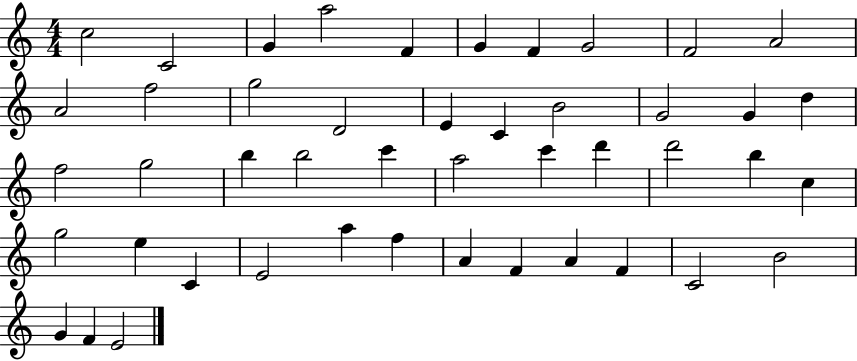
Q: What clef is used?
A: treble